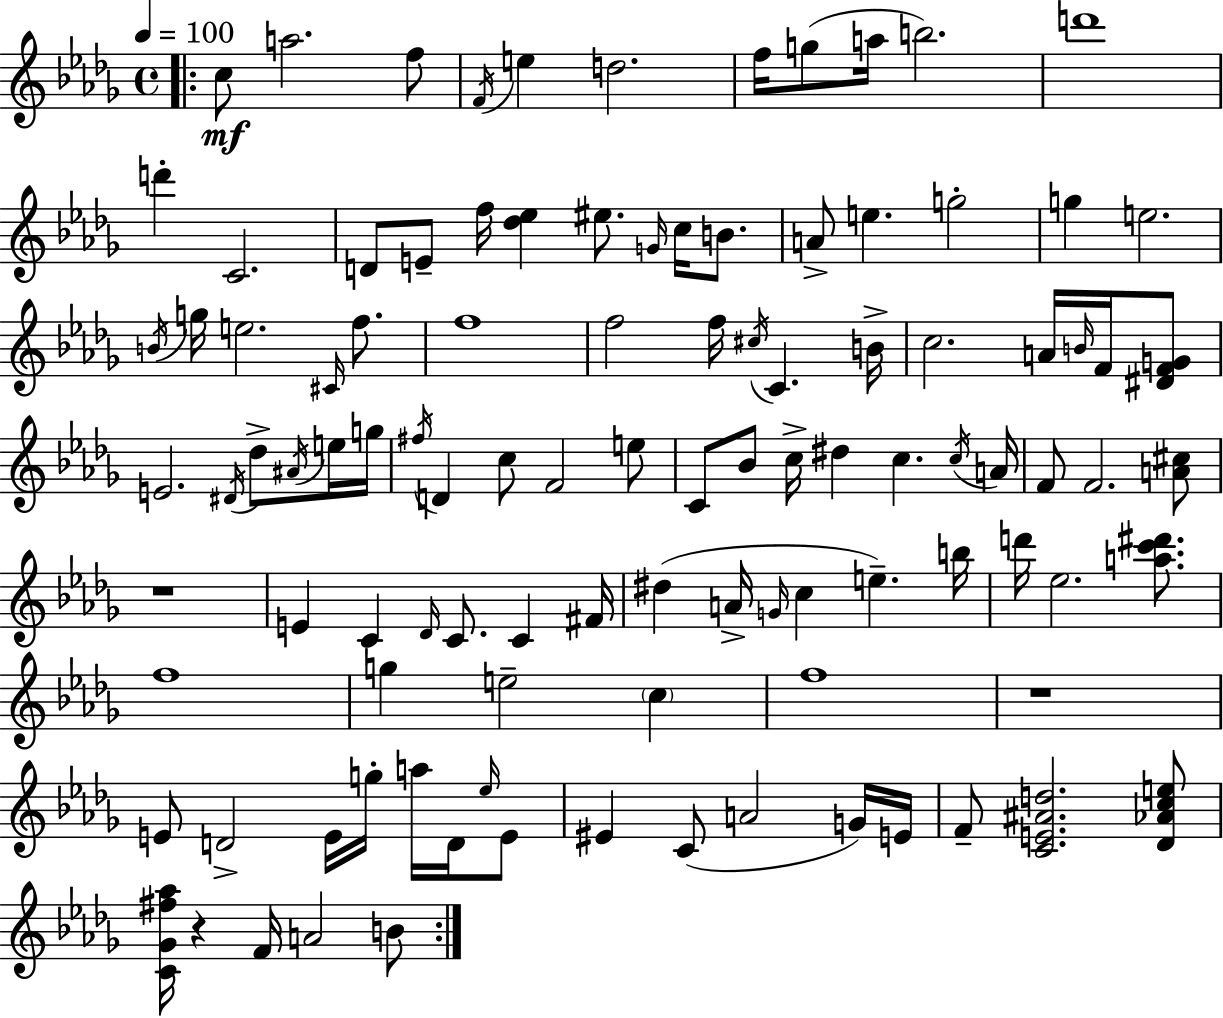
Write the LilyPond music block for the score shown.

{
  \clef treble
  \time 4/4
  \defaultTimeSignature
  \key bes \minor
  \tempo 4 = 100
  \repeat volta 2 { \bar ".|:" c''8\mf a''2. f''8 | \acciaccatura { f'16 } e''4 d''2. | f''16 g''8( a''16 b''2.) | d'''1 | \break d'''4-. c'2. | d'8 e'8-- f''16 <des'' ees''>4 eis''8. \grace { g'16 } c''16 b'8. | a'8-> e''4. g''2-. | g''4 e''2. | \break \acciaccatura { b'16 } g''16 e''2. \grace { cis'16 } f''8. | f''1 | f''2 f''16 \acciaccatura { cis''16 } c'4. b'16-> | c''2. a'16 \grace { b'16 } f'16 <dis' f' g'>8 | \break e'2. \acciaccatura { dis'16 } des''8-> \acciaccatura { ais'16 } e''16 g''16 | \acciaccatura { fis''16 } d'4 c''8 f'2 e''8 | c'8 bes'8 c''16-> dis''4 c''4. \acciaccatura { c''16 } a'16 | f'8 f'2. <a' cis''>8 | \break r1 | e'4 c'4 \grace { des'16 } c'8. c'4 fis'16 | dis''4( a'16-> \grace { g'16 } c''4 e''4.--) b''16 | d'''16 ees''2. <a'' c''' dis'''>8. | \break f''1 | g''4 e''2-- \parenthesize c''4 | f''1 | r1 | \break e'8 d'2-> e'16 g''16-. a''16 d'16 \grace { ees''16 } e'8 | eis'4 c'8( a'2 g'16) e'16 | f'8-- <c' e' ais' d''>2. <des' aes' c'' e''>8 | <c' ges' fis'' aes''>16 r4 f'16 a'2 b'8 | \break }
}